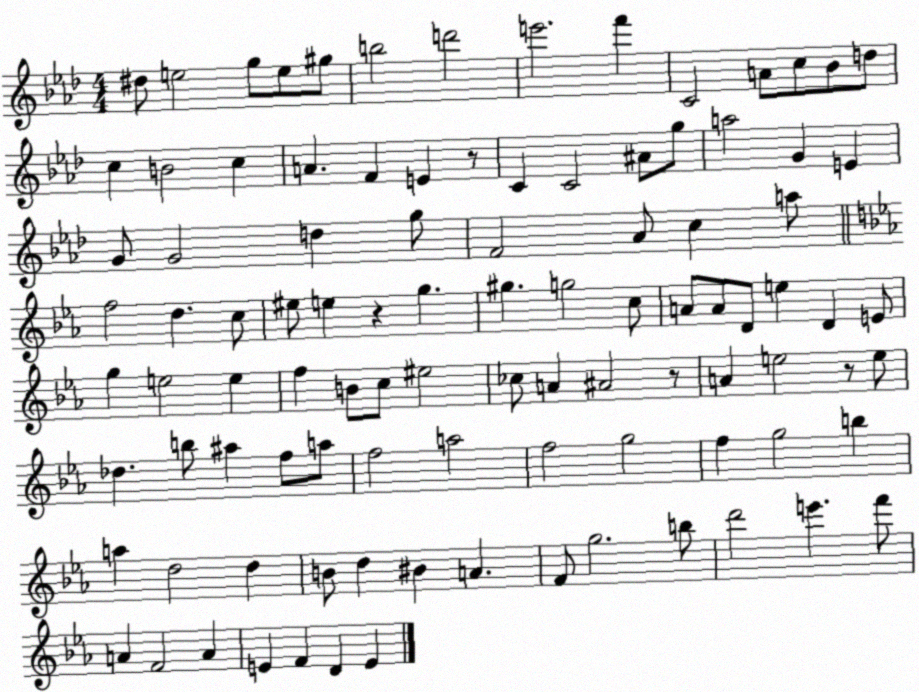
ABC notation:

X:1
T:
M:4/4
L:1/8
K:Ab
^d =e4 g =e ^g | =b4 =d'4 | =e'6 f'2 | C4 =A c B =d |
c2 =B4 c2 | =A3 F2 =E2 z | C2 C4 ^A g | =a4 G2 =E2 |
G G4 =d2 g | F4 A c2 =a ||
K:Eb
f4 d3 c | ^e =e2 z2 g3 | ^g3 =g4 c | =A =A D =e2 D2 =E |
g2 =e4 =e2 | f2 =B c ^e4 | _c =A2 ^A4 z | =A2 =e4 z =e |
_d3 =b ^a2 f =a | f4 =a4 | f4 g4 | f2 g4 =b2 |
=a2 d4 d2 | =B d2 ^B2 =A3 | F g6 =b | d'4 =e'3 f' |
=A2 F4 =A2 | =E2 F2 D2 =E2 |]